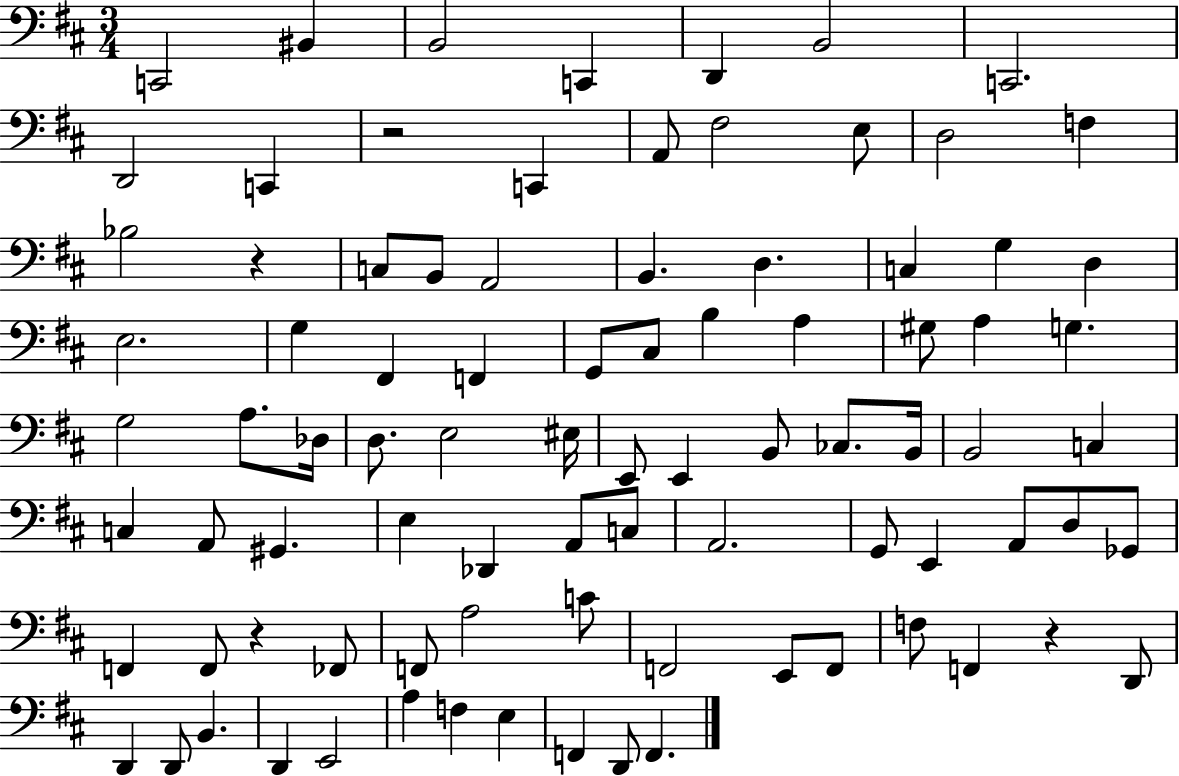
X:1
T:
M:3/4
L:1/8
K:D clef=bass
=C,,4 ^B,,2 | B,,4 =C,,2 | D,,2 B,,4 | =C,,6 |
D,,4 =C,,2 | z4 =C,,2 | A,, F,4 E, | D,4 =F,2 |
_B,4 z2 | =C, B,, A,,4 | B,,3 D,3 | =C,2 G,2 D,2 |
E,6 | G,2 F,,2 =F,,2 | G,, C, B,2 A,2 | ^G, A,2 =G,3 |
G,4 A,3/2 _D,/2 | D,3/2 E,4 ^E,/2 | E,, E,,2 B,, _C,3/2 B,,/2 | B,,4 =C,2 |
=C,2 A,, ^G,,3 | E,2 _D,,2 A,, =C, | A,,6 | G,, E,,2 A,, D, _G,, |
=F,,2 =F,, z2 _F,, | =F,, A,4 =C | =F,,4 E,, =F,, | =F, =F,,2 z2 D,, |
D,,2 D,, B,,3 | D,,2 E,,4 | A,2 =F,2 E,2 | =F,,2 D,, =F,,3 |]